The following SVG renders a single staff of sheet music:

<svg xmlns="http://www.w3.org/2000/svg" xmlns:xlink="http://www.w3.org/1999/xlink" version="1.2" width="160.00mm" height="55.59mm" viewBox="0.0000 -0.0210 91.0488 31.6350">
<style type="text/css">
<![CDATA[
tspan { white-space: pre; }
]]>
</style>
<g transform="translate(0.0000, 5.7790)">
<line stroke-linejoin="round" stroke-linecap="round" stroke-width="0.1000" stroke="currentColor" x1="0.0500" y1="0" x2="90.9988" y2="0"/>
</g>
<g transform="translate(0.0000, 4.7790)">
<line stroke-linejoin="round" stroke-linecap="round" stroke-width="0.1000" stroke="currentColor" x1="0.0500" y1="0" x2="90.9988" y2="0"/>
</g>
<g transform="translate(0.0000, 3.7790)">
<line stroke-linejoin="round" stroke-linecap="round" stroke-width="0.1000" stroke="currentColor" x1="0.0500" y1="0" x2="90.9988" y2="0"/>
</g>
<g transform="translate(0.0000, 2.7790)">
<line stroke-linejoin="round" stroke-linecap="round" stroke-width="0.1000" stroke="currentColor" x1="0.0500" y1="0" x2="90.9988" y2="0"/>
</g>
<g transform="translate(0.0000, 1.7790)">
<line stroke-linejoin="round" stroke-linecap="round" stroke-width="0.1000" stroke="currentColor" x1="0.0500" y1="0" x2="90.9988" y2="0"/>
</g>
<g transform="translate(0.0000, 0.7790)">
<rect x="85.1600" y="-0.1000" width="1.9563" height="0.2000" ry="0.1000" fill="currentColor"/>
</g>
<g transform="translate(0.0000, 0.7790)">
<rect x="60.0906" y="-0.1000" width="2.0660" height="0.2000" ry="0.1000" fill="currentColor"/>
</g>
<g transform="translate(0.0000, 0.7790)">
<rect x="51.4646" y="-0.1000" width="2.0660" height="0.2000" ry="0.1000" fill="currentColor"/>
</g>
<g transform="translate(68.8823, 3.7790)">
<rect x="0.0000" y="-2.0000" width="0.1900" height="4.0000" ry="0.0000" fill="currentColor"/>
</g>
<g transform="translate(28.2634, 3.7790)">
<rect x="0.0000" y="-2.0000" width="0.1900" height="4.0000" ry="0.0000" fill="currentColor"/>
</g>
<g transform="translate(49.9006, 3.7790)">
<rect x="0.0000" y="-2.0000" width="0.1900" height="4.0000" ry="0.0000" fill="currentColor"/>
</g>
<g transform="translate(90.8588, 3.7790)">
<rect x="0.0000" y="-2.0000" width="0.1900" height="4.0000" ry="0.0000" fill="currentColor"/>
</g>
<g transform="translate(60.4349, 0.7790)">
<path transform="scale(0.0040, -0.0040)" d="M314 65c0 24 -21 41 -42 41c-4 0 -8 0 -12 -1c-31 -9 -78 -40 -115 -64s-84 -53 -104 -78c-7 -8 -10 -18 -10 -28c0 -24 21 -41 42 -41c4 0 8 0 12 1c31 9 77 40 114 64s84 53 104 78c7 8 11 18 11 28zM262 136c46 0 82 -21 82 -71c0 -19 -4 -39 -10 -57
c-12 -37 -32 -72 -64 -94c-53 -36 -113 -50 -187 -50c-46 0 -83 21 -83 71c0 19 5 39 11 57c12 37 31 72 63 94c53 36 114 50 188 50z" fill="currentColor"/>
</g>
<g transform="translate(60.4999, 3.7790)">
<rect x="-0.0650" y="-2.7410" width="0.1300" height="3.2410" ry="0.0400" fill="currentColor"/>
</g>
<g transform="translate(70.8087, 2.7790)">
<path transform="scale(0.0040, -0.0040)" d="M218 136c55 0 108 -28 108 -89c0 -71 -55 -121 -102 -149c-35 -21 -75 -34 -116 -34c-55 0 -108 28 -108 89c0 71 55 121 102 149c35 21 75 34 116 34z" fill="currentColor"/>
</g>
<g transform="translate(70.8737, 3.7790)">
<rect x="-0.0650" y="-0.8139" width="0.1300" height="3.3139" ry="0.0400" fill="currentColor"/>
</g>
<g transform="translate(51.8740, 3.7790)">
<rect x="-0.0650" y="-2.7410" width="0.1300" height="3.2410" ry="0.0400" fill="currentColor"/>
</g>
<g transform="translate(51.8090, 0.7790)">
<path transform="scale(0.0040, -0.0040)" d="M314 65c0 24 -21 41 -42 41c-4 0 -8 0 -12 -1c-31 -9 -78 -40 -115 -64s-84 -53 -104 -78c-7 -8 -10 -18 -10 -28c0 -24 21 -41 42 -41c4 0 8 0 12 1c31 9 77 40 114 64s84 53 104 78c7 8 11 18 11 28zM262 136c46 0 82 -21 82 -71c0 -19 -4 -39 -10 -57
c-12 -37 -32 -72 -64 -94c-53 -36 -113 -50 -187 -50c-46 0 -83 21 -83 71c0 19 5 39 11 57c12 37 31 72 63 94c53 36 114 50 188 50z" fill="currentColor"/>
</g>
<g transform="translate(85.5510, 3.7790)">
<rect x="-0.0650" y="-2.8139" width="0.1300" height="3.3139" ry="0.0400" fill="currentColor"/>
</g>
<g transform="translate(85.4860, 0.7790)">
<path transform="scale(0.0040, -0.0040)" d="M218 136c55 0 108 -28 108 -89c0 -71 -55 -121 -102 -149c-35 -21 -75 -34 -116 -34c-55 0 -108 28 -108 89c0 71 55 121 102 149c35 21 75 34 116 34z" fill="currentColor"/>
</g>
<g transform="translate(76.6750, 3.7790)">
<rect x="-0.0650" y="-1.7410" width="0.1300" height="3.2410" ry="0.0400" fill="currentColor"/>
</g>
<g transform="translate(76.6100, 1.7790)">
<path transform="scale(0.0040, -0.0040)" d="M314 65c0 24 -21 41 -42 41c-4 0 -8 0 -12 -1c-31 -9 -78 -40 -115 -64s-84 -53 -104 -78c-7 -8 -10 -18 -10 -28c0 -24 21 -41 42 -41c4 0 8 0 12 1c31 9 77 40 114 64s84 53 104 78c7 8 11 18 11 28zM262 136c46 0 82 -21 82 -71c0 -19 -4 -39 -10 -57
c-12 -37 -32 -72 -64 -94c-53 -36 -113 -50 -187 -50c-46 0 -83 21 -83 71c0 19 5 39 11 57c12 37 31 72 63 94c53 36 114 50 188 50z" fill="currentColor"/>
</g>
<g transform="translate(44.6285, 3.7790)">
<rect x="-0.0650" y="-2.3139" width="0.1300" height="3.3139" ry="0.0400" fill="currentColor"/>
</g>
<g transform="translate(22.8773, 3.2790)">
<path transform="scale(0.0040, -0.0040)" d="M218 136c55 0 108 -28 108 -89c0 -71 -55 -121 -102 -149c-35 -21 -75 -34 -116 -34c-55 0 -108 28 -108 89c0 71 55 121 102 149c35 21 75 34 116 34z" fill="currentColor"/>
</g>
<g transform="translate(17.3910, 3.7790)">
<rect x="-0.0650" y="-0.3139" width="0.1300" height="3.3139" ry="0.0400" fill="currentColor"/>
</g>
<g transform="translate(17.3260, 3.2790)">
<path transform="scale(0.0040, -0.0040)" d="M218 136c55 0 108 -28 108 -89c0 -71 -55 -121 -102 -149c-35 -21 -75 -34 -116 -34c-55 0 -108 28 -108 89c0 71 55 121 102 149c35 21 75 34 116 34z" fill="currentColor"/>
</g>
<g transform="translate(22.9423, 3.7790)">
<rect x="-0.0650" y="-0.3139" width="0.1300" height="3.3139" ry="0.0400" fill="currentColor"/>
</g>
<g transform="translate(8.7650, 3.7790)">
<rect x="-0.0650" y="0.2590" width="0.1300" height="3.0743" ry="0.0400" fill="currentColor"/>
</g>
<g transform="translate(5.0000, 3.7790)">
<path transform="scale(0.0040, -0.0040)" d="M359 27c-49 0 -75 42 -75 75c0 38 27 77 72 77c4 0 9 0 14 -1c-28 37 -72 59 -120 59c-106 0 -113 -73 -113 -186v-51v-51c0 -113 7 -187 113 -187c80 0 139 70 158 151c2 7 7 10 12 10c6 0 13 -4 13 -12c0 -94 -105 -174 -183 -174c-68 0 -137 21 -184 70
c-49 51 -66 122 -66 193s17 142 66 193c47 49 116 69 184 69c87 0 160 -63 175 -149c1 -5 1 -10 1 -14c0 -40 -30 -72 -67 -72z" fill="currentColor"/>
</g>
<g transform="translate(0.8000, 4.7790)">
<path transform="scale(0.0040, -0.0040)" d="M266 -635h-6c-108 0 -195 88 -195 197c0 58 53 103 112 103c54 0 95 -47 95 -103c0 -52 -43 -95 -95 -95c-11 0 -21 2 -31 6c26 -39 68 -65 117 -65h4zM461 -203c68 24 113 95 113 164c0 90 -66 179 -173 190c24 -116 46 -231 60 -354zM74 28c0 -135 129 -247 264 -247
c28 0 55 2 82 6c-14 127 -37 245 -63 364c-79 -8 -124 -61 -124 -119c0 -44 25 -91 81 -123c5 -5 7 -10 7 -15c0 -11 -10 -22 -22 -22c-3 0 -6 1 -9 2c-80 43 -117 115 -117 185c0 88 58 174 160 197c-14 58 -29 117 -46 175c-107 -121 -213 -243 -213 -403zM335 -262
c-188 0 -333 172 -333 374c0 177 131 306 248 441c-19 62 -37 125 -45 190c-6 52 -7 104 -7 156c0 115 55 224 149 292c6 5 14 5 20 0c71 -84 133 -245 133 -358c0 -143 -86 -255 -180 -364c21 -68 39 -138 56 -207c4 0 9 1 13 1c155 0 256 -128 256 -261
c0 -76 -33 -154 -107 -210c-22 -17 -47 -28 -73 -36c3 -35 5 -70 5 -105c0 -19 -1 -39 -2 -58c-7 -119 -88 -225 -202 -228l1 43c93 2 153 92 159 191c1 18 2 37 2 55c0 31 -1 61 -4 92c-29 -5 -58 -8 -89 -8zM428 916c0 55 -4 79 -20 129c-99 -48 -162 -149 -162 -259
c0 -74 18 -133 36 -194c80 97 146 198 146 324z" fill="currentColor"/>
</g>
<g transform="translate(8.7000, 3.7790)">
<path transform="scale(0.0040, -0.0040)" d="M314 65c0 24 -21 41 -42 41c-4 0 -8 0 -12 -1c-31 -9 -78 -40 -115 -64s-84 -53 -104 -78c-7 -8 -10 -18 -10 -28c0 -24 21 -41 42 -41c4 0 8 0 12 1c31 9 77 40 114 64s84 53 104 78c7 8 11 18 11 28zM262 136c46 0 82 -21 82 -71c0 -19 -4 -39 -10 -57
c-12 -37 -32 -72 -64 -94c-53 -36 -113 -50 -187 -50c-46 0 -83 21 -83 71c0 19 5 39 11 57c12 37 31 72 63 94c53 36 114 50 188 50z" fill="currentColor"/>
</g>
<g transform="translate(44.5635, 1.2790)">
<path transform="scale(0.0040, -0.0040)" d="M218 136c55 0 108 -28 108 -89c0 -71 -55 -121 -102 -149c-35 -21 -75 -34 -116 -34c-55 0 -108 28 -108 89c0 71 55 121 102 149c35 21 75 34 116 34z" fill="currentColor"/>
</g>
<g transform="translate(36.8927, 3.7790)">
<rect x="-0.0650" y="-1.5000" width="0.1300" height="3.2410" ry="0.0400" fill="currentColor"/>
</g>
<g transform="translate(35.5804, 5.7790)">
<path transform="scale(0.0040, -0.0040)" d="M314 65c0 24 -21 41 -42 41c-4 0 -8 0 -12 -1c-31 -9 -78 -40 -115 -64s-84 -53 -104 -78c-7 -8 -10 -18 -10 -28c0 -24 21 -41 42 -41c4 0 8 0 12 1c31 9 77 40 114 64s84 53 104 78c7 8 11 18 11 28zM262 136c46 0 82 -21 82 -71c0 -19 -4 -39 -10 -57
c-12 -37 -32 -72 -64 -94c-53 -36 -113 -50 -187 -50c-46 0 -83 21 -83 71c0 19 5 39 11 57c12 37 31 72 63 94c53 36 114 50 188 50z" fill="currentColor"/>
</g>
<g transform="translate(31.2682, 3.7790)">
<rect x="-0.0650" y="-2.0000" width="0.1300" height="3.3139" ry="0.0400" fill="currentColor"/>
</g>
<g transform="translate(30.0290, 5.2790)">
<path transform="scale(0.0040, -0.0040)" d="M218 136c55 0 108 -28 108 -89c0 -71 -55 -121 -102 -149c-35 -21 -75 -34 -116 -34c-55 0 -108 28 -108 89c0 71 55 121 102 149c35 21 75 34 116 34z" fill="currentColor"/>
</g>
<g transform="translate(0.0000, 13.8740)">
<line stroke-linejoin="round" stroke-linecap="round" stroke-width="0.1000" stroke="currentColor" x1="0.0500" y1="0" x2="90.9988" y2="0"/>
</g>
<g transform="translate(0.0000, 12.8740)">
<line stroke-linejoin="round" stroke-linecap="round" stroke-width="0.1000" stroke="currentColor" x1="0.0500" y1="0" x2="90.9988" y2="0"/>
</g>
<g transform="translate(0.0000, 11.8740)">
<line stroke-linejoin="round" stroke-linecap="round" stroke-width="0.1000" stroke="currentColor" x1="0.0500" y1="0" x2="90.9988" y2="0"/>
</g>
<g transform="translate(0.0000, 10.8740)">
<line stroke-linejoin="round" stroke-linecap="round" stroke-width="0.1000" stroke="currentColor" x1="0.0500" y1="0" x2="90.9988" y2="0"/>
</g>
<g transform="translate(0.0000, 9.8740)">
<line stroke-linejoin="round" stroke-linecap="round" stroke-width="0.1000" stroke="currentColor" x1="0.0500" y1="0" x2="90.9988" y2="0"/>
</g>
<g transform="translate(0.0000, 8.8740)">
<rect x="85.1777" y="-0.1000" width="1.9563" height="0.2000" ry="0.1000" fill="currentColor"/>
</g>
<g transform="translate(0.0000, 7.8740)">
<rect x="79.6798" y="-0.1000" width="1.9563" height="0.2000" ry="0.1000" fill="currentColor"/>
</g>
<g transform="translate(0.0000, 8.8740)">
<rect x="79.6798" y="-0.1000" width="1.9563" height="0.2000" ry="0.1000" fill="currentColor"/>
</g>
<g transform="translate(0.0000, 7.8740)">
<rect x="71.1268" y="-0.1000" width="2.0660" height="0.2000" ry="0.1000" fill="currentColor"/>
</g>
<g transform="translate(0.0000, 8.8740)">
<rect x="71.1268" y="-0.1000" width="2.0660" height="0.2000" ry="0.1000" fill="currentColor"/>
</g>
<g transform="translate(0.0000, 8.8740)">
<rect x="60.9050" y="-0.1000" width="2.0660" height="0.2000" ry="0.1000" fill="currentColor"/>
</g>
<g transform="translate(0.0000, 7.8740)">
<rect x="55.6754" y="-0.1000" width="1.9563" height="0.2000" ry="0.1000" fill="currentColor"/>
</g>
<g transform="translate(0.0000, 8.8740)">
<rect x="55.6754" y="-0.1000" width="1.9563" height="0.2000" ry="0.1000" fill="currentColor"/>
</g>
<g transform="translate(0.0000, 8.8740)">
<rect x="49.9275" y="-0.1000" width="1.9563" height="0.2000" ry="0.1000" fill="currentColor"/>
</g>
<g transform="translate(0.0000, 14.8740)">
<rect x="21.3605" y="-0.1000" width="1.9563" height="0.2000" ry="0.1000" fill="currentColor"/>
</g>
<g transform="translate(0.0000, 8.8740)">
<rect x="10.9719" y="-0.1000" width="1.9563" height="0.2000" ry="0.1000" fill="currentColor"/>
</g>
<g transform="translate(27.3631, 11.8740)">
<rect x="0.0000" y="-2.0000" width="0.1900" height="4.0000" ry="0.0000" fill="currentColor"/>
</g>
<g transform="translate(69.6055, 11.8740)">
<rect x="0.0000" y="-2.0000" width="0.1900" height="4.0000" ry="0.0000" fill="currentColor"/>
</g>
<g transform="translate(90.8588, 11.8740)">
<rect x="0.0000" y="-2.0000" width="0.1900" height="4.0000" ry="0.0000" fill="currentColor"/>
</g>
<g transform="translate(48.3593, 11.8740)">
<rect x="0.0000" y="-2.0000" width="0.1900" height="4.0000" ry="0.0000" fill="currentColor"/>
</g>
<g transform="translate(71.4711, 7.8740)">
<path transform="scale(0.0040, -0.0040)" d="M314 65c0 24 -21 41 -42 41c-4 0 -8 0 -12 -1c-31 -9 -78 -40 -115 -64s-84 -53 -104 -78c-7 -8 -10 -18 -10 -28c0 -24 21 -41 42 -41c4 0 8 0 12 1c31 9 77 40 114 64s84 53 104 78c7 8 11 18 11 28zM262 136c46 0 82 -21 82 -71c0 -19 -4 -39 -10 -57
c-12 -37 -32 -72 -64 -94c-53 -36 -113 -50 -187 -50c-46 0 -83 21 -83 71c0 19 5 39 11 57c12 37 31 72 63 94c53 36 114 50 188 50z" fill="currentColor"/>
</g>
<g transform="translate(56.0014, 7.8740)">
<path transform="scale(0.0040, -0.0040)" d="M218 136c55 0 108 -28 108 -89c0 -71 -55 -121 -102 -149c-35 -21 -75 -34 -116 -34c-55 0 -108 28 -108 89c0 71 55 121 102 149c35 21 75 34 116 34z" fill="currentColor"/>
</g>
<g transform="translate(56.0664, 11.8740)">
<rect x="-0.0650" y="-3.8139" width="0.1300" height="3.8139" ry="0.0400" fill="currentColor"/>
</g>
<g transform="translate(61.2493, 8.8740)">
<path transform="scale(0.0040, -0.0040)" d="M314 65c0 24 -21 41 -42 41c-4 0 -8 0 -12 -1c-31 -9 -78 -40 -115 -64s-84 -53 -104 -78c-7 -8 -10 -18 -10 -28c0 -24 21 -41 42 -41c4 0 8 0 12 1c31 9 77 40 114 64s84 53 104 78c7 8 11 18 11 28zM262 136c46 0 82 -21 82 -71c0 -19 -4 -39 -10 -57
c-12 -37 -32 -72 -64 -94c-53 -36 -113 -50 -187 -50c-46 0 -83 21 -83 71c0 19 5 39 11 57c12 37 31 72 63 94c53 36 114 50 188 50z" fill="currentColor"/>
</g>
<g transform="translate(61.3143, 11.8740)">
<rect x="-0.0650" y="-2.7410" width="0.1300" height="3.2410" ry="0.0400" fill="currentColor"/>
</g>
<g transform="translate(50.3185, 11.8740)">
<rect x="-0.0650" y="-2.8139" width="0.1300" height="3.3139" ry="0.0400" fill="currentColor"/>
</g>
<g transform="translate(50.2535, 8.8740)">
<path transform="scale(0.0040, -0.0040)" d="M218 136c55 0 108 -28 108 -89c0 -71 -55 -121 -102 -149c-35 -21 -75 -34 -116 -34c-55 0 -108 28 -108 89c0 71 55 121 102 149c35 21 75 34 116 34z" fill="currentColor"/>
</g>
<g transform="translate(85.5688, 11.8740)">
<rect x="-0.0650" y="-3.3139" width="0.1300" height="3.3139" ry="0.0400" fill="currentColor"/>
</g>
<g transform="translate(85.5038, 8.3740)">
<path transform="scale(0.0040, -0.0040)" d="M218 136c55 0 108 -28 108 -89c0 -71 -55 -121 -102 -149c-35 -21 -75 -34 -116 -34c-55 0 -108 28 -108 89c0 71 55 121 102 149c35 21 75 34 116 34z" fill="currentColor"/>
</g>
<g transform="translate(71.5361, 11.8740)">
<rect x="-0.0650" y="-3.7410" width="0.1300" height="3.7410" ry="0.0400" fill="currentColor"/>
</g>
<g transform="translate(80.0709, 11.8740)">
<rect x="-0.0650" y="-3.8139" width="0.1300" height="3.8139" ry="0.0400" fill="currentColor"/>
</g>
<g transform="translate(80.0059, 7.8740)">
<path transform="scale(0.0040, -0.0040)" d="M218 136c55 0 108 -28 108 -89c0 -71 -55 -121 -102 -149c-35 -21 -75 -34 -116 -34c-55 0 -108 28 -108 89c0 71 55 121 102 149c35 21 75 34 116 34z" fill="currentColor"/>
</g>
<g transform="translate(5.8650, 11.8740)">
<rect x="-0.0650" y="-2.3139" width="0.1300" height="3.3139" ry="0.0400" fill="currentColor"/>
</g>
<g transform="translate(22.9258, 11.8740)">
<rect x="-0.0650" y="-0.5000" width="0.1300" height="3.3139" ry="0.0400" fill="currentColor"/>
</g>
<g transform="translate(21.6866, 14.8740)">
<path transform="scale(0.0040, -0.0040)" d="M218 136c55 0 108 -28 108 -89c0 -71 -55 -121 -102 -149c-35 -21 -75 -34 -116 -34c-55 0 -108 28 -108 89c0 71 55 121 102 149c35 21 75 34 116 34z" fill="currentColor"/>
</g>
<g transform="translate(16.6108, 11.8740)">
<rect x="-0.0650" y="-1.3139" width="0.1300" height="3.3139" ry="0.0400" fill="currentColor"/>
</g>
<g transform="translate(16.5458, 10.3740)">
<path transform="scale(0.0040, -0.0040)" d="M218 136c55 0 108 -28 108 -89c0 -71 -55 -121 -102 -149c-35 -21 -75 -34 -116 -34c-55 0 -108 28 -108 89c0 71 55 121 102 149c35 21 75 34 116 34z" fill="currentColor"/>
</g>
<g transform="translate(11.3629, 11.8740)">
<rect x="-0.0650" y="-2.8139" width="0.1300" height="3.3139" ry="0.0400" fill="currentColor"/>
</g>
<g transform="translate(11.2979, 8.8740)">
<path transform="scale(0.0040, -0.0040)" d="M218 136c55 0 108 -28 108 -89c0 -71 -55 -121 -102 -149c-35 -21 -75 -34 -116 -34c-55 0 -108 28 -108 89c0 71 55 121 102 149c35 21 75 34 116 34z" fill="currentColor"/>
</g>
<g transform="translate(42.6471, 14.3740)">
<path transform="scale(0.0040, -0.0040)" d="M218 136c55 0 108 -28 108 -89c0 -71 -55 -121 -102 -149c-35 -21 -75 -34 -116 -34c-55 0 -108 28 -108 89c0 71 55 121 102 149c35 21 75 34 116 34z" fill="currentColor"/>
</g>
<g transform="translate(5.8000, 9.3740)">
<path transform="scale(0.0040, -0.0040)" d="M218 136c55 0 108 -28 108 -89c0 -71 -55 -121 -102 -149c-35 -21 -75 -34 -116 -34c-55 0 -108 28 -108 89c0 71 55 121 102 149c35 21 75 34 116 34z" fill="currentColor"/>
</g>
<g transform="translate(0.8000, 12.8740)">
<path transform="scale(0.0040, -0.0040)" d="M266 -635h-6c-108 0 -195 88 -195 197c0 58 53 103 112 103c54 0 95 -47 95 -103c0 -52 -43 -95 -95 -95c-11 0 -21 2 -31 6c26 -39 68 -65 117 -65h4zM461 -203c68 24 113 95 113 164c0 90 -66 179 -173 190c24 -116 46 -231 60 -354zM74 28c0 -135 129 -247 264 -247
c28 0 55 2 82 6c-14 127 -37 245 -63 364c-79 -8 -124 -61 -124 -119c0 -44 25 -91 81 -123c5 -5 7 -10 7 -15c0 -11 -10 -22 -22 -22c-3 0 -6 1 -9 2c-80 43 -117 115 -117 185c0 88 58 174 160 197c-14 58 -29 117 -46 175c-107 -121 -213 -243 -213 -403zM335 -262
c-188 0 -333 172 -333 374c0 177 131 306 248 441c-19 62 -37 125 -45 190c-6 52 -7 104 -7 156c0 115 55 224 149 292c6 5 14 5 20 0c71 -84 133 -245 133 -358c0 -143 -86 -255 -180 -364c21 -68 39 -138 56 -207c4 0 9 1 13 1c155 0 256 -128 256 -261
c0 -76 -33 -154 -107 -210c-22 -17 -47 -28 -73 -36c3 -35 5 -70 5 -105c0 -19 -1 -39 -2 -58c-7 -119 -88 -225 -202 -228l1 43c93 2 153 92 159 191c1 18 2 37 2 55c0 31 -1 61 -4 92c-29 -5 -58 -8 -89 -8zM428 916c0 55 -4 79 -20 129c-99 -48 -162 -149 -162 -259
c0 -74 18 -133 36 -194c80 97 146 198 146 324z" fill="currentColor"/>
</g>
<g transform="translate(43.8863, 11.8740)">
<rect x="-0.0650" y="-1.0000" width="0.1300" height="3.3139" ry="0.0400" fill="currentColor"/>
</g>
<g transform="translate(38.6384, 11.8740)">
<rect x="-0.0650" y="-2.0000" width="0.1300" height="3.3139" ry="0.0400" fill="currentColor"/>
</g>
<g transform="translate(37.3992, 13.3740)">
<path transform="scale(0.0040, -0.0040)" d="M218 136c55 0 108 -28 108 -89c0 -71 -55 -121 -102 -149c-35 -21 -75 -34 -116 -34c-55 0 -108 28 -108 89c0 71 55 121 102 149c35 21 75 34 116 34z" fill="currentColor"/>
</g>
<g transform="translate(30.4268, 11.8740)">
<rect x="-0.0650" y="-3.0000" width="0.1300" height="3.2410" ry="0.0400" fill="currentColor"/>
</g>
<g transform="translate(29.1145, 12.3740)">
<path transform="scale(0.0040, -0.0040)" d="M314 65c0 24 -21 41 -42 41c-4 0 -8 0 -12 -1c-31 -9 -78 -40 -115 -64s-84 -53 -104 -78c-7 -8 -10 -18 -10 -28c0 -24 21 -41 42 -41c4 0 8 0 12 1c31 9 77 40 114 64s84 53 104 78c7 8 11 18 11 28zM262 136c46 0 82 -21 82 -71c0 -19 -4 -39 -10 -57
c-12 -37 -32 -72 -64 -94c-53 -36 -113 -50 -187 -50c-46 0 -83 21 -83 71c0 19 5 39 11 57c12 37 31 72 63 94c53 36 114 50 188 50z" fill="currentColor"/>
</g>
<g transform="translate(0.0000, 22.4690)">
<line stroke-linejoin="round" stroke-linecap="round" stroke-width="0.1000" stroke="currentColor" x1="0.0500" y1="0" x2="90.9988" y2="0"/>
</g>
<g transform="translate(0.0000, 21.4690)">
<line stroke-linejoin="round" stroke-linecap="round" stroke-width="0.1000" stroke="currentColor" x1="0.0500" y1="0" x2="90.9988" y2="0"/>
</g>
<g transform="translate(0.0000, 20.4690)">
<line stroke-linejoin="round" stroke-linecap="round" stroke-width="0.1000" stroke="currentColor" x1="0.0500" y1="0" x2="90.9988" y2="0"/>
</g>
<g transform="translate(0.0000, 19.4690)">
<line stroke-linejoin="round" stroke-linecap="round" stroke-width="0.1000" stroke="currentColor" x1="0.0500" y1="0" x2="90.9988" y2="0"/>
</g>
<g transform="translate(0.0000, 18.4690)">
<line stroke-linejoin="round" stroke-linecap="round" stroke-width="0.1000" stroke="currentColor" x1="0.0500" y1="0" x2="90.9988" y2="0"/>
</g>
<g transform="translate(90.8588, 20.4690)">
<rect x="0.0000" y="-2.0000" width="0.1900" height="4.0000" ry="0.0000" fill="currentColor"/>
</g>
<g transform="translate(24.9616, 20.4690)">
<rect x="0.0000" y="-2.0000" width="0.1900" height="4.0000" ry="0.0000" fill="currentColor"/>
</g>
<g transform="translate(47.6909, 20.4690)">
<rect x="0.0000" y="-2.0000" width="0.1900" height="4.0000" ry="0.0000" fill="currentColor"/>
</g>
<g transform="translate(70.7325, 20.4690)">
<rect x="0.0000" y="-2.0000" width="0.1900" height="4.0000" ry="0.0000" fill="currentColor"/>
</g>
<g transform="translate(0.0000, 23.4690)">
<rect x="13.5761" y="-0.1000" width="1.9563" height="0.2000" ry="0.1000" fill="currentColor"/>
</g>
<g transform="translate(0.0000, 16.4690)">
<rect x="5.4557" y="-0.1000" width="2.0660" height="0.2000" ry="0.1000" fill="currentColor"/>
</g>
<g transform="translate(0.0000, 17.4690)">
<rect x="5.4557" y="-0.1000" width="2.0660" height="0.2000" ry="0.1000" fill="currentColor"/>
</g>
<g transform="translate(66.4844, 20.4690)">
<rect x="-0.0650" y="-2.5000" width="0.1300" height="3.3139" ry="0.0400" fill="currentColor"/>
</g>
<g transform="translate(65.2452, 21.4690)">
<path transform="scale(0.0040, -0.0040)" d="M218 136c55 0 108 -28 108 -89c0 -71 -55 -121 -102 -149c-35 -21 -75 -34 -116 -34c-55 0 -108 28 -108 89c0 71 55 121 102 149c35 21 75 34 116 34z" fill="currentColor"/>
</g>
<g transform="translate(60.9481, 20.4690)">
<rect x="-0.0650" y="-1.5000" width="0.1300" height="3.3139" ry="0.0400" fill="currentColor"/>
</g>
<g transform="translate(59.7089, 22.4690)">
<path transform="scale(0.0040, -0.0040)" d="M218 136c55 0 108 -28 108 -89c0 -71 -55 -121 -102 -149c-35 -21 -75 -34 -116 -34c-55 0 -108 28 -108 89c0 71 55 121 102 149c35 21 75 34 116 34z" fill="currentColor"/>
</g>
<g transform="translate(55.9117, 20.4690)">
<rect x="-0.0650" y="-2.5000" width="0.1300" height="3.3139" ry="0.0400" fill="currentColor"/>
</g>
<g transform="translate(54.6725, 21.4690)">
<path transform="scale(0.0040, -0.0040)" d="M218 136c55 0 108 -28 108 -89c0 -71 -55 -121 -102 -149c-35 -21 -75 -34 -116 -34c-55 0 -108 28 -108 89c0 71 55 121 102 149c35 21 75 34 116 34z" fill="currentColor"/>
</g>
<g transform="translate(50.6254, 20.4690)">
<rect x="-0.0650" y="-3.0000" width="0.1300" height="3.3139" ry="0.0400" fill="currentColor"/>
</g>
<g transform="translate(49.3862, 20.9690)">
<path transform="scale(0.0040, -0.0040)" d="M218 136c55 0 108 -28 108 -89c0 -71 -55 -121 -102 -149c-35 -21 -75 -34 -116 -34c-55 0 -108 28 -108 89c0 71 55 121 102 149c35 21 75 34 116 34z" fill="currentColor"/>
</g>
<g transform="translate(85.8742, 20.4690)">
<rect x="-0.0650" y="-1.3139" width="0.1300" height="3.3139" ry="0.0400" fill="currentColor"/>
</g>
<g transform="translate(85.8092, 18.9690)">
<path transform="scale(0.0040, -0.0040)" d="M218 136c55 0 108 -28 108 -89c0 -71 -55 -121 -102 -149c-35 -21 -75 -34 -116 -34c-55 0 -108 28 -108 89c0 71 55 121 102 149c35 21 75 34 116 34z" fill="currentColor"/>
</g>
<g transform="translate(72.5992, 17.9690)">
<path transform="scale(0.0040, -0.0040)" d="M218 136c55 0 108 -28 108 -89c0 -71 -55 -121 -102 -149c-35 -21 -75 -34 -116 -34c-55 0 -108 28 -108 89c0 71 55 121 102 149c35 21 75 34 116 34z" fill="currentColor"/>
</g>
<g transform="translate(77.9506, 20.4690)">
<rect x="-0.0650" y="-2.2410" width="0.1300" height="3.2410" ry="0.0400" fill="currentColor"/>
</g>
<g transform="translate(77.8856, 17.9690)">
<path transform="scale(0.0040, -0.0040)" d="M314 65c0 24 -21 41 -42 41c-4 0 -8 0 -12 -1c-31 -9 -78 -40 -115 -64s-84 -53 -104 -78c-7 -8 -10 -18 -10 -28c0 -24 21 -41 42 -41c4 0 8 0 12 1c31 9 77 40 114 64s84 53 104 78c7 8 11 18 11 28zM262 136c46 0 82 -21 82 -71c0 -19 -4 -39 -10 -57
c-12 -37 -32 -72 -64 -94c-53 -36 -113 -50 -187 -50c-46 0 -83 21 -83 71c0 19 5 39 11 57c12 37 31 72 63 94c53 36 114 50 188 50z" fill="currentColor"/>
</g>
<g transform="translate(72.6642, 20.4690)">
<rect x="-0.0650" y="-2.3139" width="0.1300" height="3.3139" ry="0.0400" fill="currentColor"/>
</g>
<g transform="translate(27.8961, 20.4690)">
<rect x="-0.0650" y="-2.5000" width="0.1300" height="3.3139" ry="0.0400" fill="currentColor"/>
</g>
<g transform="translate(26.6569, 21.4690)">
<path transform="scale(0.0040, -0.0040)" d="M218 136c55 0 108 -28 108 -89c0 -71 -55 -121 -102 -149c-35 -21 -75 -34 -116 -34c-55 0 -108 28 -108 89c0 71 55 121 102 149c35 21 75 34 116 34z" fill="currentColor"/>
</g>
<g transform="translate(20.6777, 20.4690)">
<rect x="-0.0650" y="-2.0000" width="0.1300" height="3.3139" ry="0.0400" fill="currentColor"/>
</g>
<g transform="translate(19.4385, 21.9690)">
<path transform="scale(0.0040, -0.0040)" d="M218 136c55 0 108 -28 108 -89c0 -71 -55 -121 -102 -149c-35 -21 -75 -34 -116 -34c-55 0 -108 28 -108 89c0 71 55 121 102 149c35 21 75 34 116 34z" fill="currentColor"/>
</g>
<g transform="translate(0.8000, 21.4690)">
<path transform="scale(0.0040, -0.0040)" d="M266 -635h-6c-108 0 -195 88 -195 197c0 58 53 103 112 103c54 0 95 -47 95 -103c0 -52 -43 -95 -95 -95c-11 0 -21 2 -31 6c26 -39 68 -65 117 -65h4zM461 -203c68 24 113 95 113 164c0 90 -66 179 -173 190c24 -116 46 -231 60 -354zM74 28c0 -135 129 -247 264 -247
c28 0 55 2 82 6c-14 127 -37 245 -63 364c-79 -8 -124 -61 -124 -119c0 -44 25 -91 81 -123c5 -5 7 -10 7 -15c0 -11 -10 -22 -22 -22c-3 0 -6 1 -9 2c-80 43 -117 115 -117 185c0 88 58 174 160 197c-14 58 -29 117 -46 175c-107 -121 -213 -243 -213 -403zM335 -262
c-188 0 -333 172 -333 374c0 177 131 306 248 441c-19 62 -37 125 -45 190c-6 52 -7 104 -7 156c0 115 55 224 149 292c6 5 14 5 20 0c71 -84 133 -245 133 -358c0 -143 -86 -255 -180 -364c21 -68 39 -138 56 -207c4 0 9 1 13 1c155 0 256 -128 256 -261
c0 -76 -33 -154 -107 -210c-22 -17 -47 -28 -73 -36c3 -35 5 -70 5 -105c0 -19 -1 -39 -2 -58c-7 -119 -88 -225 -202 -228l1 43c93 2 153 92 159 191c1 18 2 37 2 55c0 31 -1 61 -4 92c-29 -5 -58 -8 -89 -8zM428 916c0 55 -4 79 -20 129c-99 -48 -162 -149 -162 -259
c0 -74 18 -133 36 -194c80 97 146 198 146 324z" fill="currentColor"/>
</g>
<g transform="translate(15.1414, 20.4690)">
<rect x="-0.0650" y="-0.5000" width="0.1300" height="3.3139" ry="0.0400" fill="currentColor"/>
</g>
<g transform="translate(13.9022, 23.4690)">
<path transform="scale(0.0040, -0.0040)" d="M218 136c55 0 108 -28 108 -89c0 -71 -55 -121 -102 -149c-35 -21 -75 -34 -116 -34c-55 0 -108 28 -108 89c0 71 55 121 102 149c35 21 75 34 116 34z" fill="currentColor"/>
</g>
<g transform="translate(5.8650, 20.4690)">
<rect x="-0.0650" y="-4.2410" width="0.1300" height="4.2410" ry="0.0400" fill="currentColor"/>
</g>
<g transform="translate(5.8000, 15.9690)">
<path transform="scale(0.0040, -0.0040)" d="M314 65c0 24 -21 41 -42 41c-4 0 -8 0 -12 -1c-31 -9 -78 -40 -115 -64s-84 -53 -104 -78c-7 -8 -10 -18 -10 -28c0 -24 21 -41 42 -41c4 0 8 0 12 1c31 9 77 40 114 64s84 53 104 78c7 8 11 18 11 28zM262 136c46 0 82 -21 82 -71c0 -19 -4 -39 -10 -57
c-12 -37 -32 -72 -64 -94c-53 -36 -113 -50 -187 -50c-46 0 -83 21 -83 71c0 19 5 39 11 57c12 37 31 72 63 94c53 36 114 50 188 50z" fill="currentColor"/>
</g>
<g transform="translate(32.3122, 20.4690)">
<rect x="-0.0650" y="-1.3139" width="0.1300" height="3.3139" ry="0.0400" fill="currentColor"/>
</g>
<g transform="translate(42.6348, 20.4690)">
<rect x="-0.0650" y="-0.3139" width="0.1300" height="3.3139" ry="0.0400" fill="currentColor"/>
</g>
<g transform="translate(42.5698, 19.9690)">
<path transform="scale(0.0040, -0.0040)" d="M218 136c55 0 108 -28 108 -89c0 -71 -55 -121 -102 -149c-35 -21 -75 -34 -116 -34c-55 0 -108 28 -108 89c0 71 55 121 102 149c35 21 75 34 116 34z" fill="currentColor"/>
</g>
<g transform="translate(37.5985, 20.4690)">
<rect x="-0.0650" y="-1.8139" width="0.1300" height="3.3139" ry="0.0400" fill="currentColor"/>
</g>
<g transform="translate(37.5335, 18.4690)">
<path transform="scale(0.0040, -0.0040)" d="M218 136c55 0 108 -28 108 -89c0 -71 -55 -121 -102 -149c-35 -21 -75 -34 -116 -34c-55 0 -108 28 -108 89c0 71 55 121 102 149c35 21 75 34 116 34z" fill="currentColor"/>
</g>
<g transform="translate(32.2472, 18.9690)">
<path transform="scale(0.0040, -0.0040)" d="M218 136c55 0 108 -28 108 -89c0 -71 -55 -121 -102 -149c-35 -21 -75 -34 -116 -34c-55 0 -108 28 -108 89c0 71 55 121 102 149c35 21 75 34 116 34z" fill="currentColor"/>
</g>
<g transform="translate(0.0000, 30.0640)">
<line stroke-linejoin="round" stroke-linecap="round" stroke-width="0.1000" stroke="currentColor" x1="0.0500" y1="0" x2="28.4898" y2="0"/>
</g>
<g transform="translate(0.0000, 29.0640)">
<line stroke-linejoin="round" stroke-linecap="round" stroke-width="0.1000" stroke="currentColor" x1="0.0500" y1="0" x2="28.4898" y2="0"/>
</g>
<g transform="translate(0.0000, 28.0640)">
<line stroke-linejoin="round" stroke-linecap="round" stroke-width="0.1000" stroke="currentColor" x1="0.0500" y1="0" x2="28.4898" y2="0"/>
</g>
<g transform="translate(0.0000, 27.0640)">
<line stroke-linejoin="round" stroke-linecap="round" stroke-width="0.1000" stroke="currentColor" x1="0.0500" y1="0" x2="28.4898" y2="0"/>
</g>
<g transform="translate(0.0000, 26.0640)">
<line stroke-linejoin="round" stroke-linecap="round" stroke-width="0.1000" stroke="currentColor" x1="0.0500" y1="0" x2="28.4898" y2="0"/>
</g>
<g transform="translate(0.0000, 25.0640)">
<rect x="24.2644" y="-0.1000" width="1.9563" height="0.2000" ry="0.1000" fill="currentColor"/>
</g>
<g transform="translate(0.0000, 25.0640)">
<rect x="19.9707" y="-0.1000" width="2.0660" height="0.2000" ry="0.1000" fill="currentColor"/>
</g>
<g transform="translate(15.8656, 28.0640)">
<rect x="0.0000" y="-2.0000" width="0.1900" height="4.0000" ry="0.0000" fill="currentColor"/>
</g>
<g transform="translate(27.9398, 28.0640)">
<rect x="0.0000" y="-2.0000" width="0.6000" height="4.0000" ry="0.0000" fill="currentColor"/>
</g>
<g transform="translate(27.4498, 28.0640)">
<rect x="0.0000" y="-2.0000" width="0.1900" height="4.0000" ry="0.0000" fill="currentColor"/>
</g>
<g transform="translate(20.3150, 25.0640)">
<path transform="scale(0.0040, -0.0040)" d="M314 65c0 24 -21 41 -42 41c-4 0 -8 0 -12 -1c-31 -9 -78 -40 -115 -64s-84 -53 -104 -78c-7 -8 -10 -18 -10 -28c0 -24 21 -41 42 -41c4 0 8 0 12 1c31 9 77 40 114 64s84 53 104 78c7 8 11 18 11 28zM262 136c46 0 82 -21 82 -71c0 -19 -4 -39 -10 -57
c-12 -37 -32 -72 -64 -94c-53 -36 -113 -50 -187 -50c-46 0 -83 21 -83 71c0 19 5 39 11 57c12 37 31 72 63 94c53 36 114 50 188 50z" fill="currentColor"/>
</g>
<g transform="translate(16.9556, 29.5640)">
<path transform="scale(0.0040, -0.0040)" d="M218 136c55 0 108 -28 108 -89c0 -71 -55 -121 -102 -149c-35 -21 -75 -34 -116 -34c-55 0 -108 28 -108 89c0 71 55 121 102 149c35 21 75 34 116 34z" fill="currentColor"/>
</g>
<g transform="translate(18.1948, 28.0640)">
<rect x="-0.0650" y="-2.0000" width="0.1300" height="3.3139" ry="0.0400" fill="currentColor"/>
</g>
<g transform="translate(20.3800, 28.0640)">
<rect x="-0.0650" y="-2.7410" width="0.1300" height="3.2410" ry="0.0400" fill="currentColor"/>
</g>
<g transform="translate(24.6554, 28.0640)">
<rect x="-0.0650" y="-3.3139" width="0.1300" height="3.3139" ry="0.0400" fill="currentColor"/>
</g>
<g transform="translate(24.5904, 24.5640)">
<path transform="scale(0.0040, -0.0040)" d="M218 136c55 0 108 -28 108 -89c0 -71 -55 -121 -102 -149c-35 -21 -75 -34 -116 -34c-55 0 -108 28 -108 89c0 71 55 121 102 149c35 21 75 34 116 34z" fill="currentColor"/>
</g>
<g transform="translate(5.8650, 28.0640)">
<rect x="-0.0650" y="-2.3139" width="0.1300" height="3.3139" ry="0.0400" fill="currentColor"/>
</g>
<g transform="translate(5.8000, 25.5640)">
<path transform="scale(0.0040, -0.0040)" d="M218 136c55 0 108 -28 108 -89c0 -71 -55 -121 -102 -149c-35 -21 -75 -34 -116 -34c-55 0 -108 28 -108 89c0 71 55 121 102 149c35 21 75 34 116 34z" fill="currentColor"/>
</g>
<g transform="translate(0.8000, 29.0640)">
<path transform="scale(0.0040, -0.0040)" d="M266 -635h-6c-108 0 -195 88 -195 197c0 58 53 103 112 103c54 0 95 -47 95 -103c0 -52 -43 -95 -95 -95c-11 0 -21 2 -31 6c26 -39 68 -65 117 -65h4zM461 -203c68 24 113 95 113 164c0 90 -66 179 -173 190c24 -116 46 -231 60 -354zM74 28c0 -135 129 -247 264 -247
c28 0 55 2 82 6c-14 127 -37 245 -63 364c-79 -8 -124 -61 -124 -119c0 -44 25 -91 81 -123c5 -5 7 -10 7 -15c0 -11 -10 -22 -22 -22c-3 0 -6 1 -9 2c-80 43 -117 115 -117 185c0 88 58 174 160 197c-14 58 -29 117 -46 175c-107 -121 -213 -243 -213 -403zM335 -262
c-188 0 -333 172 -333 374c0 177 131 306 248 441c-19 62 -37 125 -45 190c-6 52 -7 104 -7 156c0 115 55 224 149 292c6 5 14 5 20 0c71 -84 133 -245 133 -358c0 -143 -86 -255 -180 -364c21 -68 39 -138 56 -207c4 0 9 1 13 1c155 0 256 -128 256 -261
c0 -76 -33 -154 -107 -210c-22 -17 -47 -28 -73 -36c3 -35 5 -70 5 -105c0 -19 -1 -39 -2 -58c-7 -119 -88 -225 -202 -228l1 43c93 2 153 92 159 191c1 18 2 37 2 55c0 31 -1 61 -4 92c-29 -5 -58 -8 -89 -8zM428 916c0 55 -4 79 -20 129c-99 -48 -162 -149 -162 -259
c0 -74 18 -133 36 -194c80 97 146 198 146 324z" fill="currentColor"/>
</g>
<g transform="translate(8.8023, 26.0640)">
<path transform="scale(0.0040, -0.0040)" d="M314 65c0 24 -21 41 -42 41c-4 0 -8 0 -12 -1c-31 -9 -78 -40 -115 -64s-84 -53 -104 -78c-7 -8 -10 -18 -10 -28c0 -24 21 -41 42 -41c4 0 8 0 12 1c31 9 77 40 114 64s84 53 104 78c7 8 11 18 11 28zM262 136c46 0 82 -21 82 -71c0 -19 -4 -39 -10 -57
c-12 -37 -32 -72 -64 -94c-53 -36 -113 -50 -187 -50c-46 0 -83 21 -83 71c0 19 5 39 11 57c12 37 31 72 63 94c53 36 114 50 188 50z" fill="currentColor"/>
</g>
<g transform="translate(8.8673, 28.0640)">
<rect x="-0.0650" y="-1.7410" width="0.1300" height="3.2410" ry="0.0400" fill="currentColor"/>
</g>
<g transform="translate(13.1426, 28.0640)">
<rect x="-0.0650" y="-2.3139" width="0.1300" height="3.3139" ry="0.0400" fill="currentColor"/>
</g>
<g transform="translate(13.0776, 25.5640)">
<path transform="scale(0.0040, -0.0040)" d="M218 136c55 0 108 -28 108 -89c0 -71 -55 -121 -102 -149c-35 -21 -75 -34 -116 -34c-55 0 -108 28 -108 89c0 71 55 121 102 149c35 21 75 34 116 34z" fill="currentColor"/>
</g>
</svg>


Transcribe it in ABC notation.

X:1
T:
M:C
L:1/8
K:C
B4 c2 c2 | F2 E4 g2 | a4 a4 | d2 f4 a2 |
g2 a2 e2 C2 | A4 F2 D2 | a2 c'2 a4 | c'4 c'2 b2 |
d'4 C2 F2 | G2 e2 f2 c2 | A2 G2 E2 G2 | g2 g4 e2 |
g2 f4 g2 | F2 a4 b2 |]